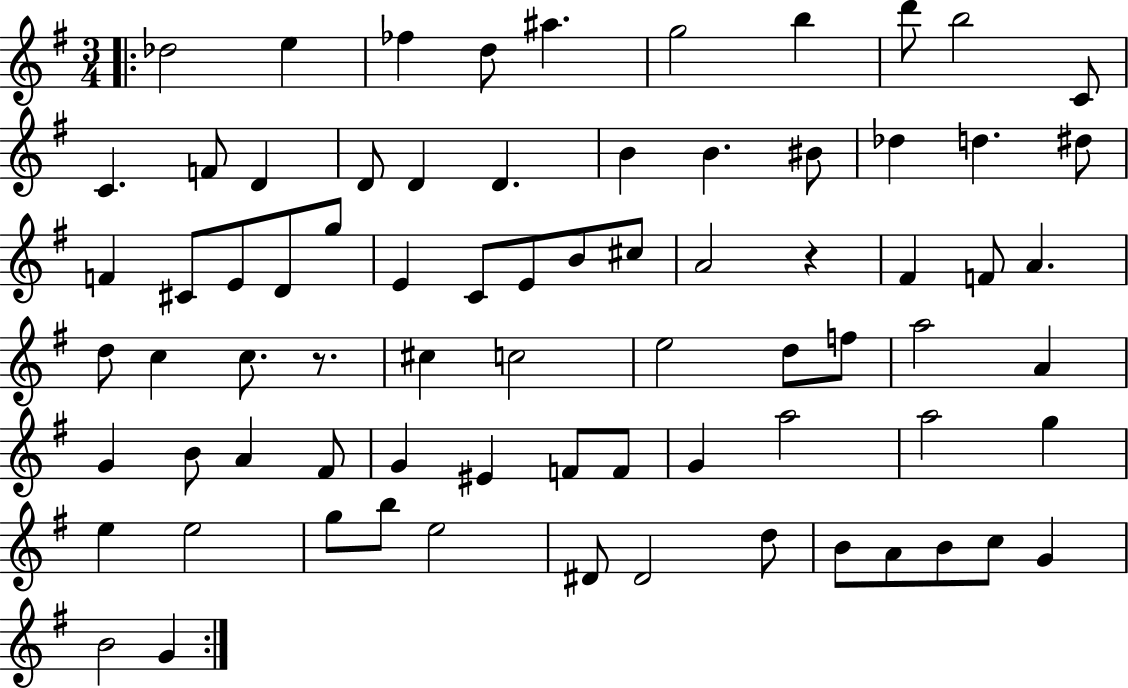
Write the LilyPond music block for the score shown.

{
  \clef treble
  \numericTimeSignature
  \time 3/4
  \key g \major
  \repeat volta 2 { \bar ".|:" des''2 e''4 | fes''4 d''8 ais''4. | g''2 b''4 | d'''8 b''2 c'8 | \break c'4. f'8 d'4 | d'8 d'4 d'4. | b'4 b'4. bis'8 | des''4 d''4. dis''8 | \break f'4 cis'8 e'8 d'8 g''8 | e'4 c'8 e'8 b'8 cis''8 | a'2 r4 | fis'4 f'8 a'4. | \break d''8 c''4 c''8. r8. | cis''4 c''2 | e''2 d''8 f''8 | a''2 a'4 | \break g'4 b'8 a'4 fis'8 | g'4 eis'4 f'8 f'8 | g'4 a''2 | a''2 g''4 | \break e''4 e''2 | g''8 b''8 e''2 | dis'8 dis'2 d''8 | b'8 a'8 b'8 c''8 g'4 | \break b'2 g'4 | }
}